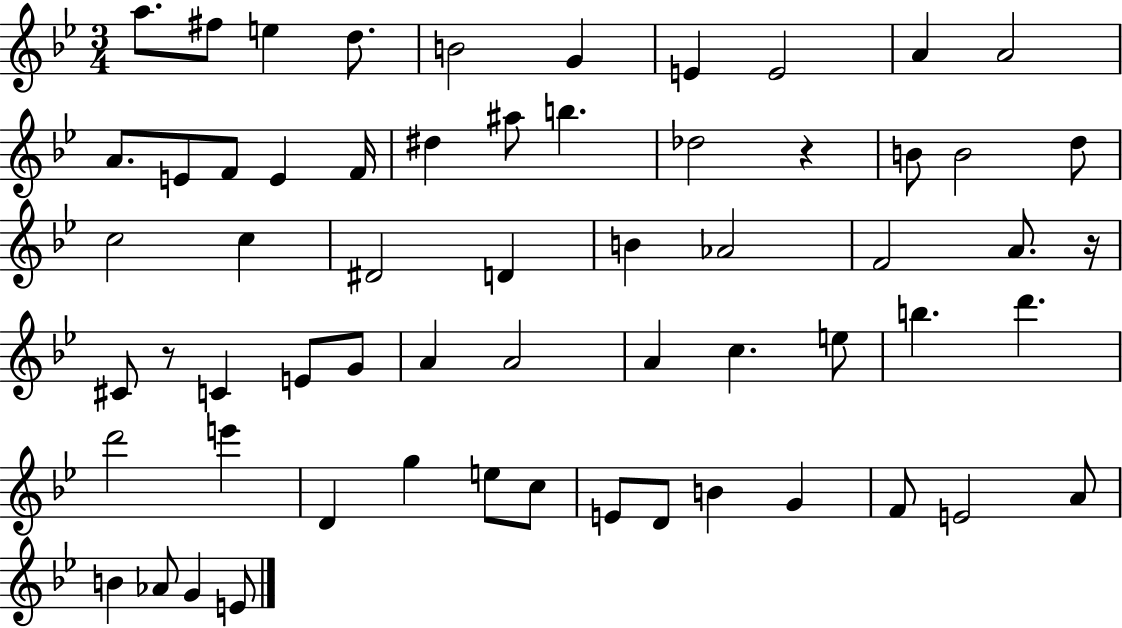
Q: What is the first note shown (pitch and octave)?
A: A5